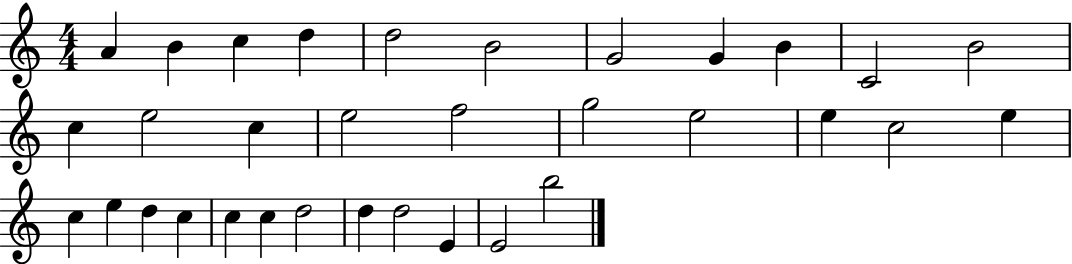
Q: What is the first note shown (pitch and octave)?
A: A4